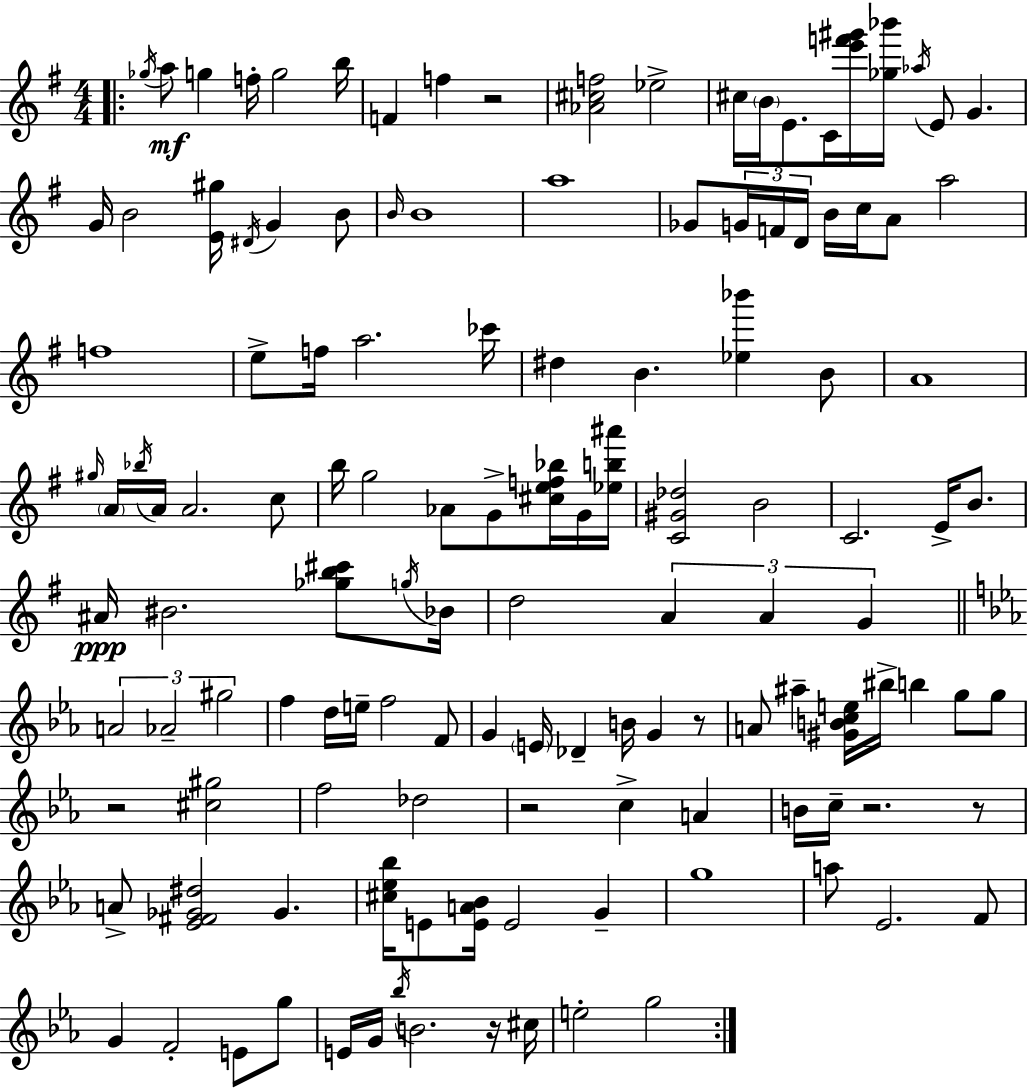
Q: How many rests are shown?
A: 7